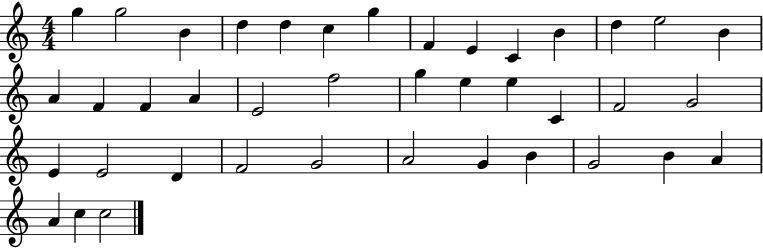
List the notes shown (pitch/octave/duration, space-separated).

G5/q G5/h B4/q D5/q D5/q C5/q G5/q F4/q E4/q C4/q B4/q D5/q E5/h B4/q A4/q F4/q F4/q A4/q E4/h F5/h G5/q E5/q E5/q C4/q F4/h G4/h E4/q E4/h D4/q F4/h G4/h A4/h G4/q B4/q G4/h B4/q A4/q A4/q C5/q C5/h